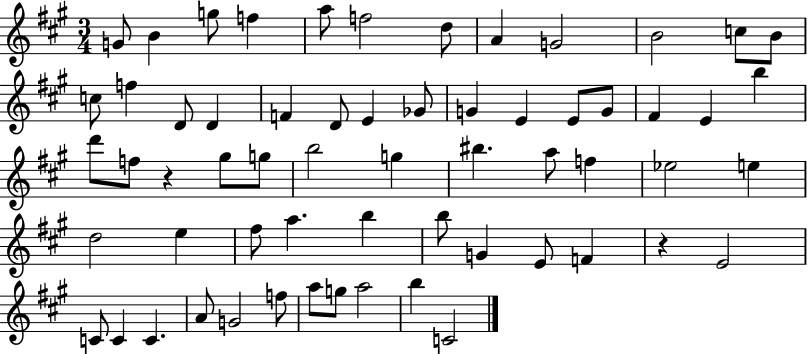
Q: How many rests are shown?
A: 2